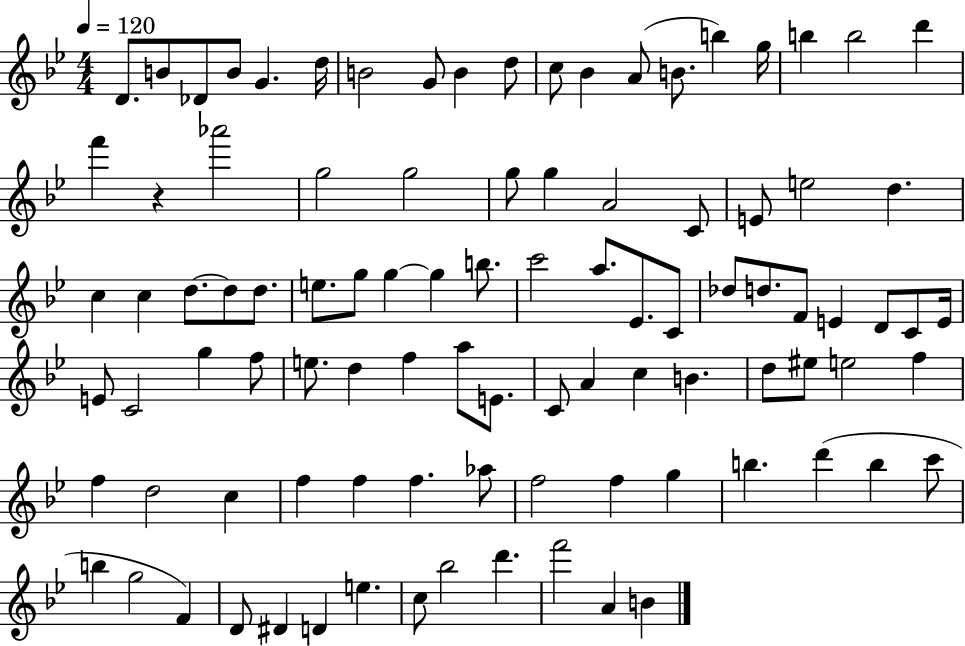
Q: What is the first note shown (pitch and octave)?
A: D4